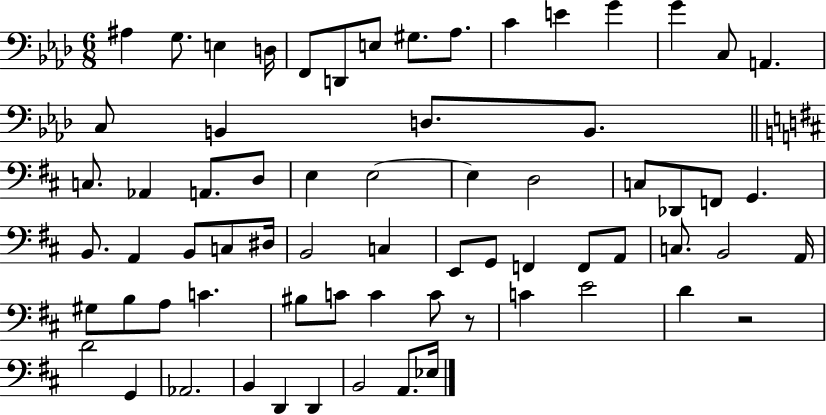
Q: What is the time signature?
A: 6/8